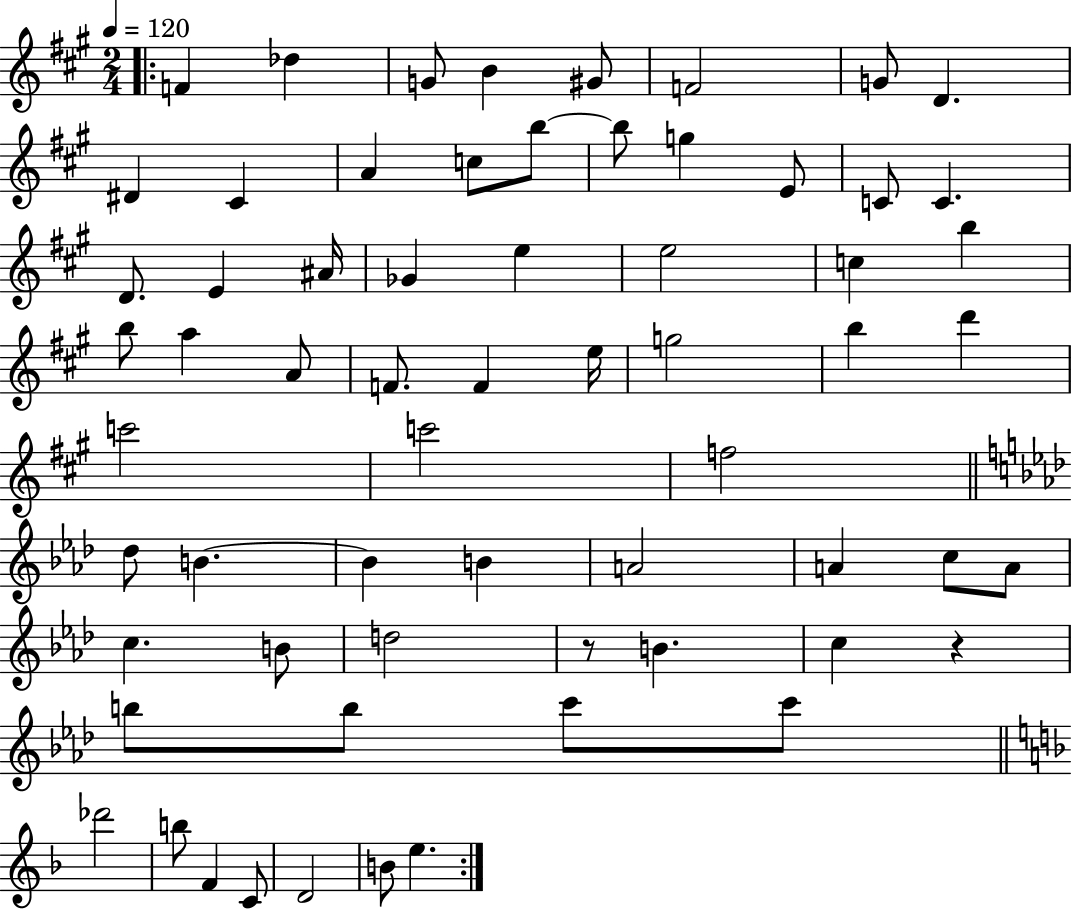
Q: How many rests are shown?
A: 2